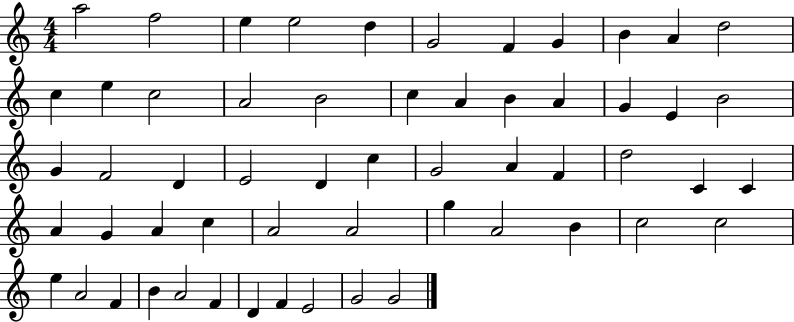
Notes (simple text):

A5/h F5/h E5/q E5/h D5/q G4/h F4/q G4/q B4/q A4/q D5/h C5/q E5/q C5/h A4/h B4/h C5/q A4/q B4/q A4/q G4/q E4/q B4/h G4/q F4/h D4/q E4/h D4/q C5/q G4/h A4/q F4/q D5/h C4/q C4/q A4/q G4/q A4/q C5/q A4/h A4/h G5/q A4/h B4/q C5/h C5/h E5/q A4/h F4/q B4/q A4/h F4/q D4/q F4/q E4/h G4/h G4/h